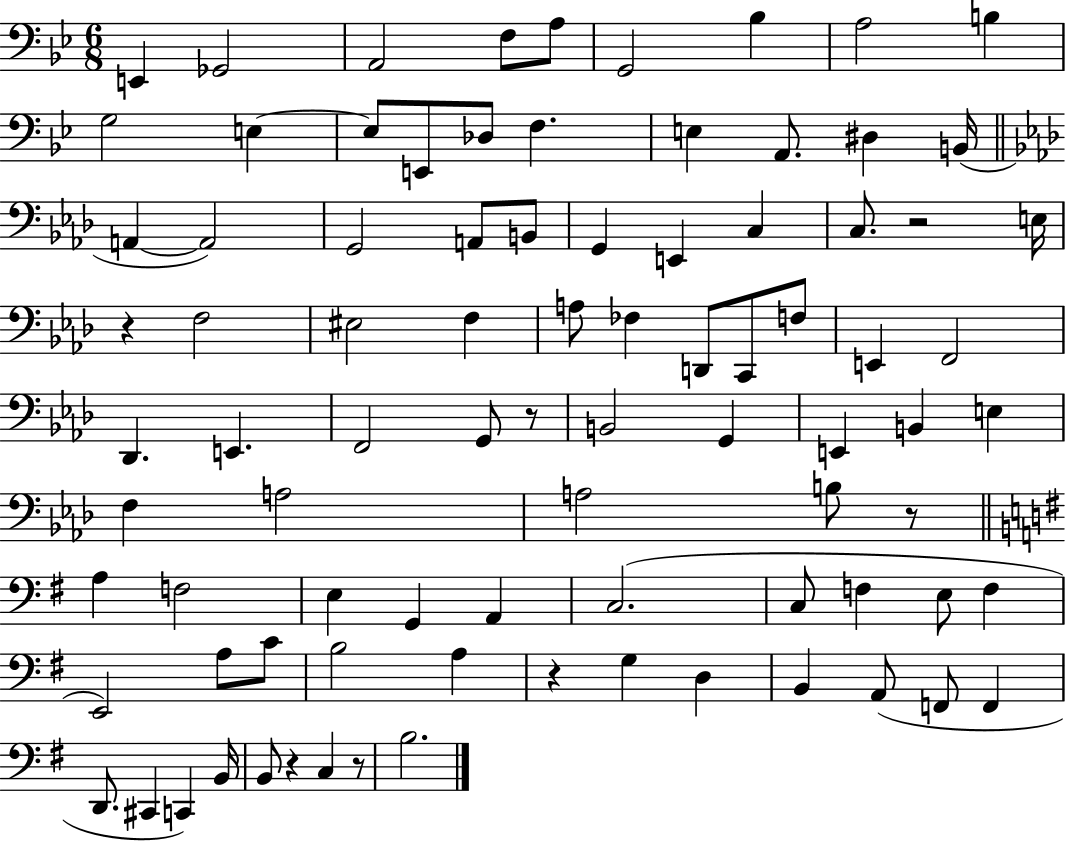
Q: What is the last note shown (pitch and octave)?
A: B3